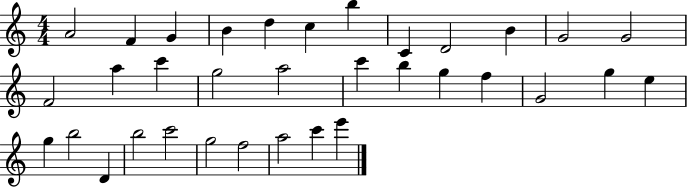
{
  \clef treble
  \numericTimeSignature
  \time 4/4
  \key c \major
  a'2 f'4 g'4 | b'4 d''4 c''4 b''4 | c'4 d'2 b'4 | g'2 g'2 | \break f'2 a''4 c'''4 | g''2 a''2 | c'''4 b''4 g''4 f''4 | g'2 g''4 e''4 | \break g''4 b''2 d'4 | b''2 c'''2 | g''2 f''2 | a''2 c'''4 e'''4 | \break \bar "|."
}